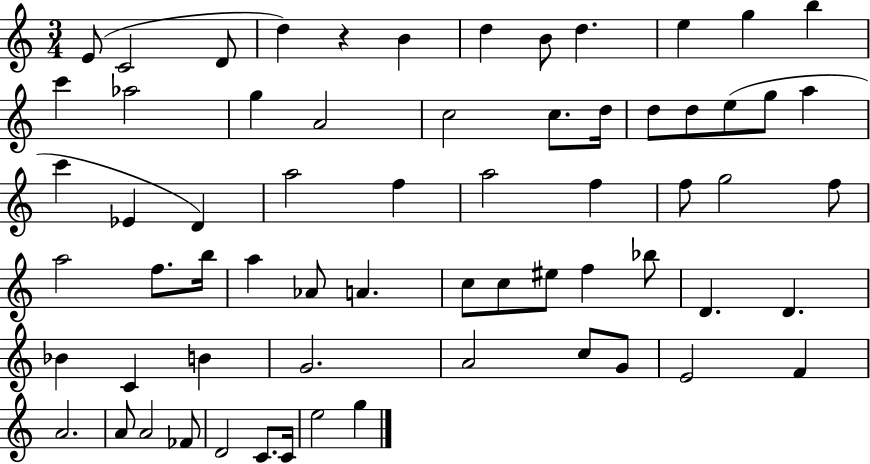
E4/e C4/h D4/e D5/q R/q B4/q D5/q B4/e D5/q. E5/q G5/q B5/q C6/q Ab5/h G5/q A4/h C5/h C5/e. D5/s D5/e D5/e E5/e G5/e A5/q C6/q Eb4/q D4/q A5/h F5/q A5/h F5/q F5/e G5/h F5/e A5/h F5/e. B5/s A5/q Ab4/e A4/q. C5/e C5/e E#5/e F5/q Bb5/e D4/q. D4/q. Bb4/q C4/q B4/q G4/h. A4/h C5/e G4/e E4/h F4/q A4/h. A4/e A4/h Fb4/e D4/h C4/e. C4/s E5/h G5/q